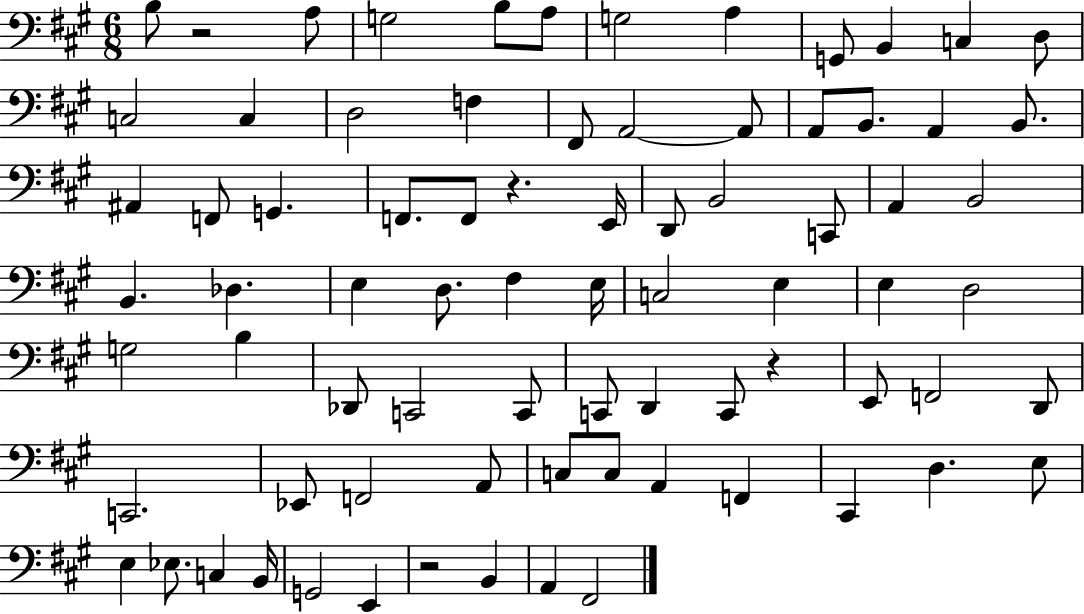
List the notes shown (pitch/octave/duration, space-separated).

B3/e R/h A3/e G3/h B3/e A3/e G3/h A3/q G2/e B2/q C3/q D3/e C3/h C3/q D3/h F3/q F#2/e A2/h A2/e A2/e B2/e. A2/q B2/e. A#2/q F2/e G2/q. F2/e. F2/e R/q. E2/s D2/e B2/h C2/e A2/q B2/h B2/q. Db3/q. E3/q D3/e. F#3/q E3/s C3/h E3/q E3/q D3/h G3/h B3/q Db2/e C2/h C2/e C2/e D2/q C2/e R/q E2/e F2/h D2/e C2/h. Eb2/e F2/h A2/e C3/e C3/e A2/q F2/q C#2/q D3/q. E3/e E3/q Eb3/e. C3/q B2/s G2/h E2/q R/h B2/q A2/q F#2/h